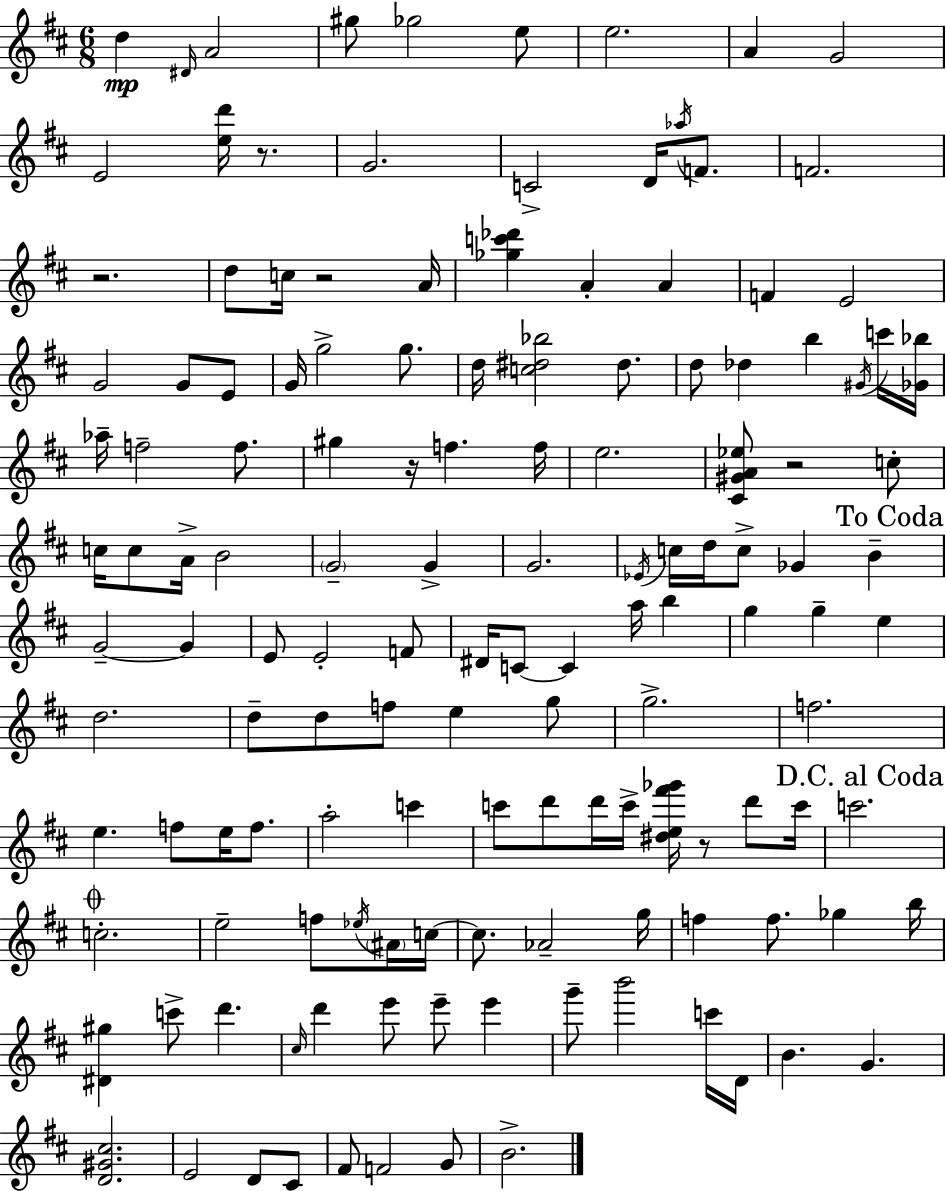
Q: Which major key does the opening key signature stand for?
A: D major